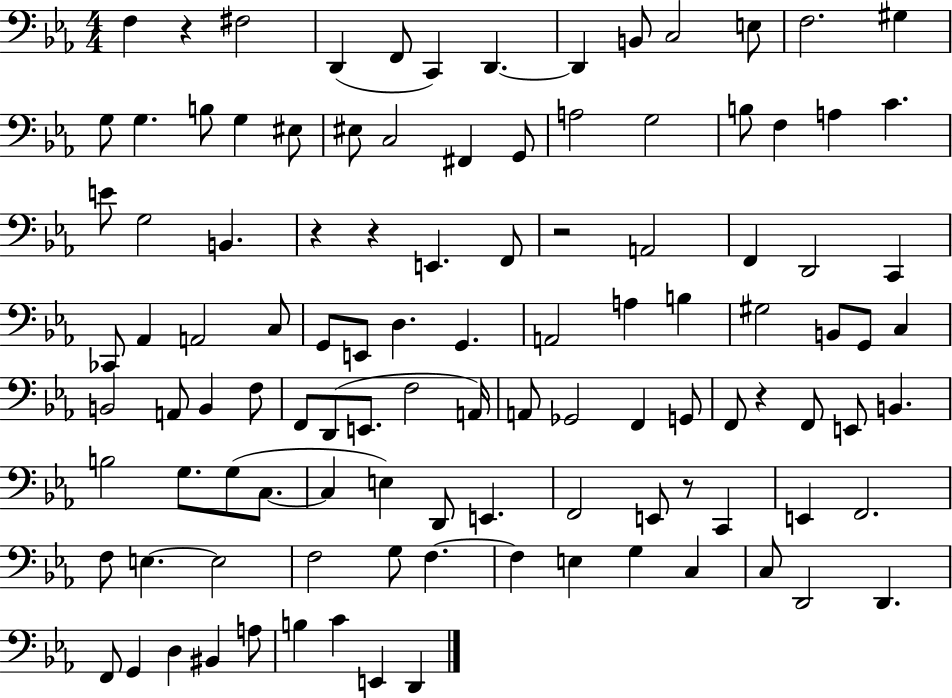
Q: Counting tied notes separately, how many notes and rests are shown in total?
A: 109